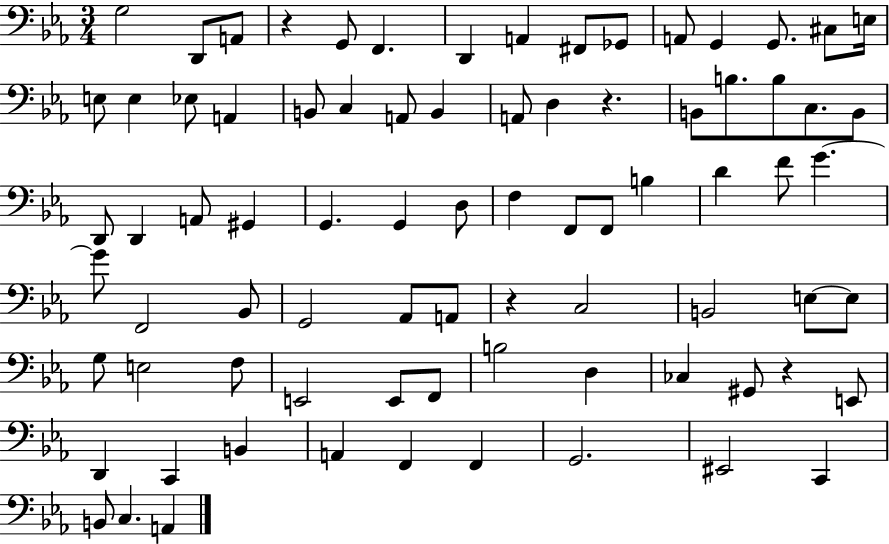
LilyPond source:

{
  \clef bass
  \numericTimeSignature
  \time 3/4
  \key ees \major
  g2 d,8 a,8 | r4 g,8 f,4. | d,4 a,4 fis,8 ges,8 | a,8 g,4 g,8. cis8 e16 | \break e8 e4 ees8 a,4 | b,8 c4 a,8 b,4 | a,8 d4 r4. | b,8 b8. b8 c8. b,8 | \break d,8 d,4 a,8 gis,4 | g,4. g,4 d8 | f4 f,8 f,8 b4 | d'4 f'8 g'4.~ | \break g'8 f,2 bes,8 | g,2 aes,8 a,8 | r4 c2 | b,2 e8~ e8 | \break g8 e2 f8 | e,2 e,8 f,8 | b2 d4 | ces4 gis,8 r4 e,8 | \break d,4 c,4 b,4 | a,4 f,4 f,4 | g,2. | eis,2 c,4 | \break b,8 c4. a,4 | \bar "|."
}